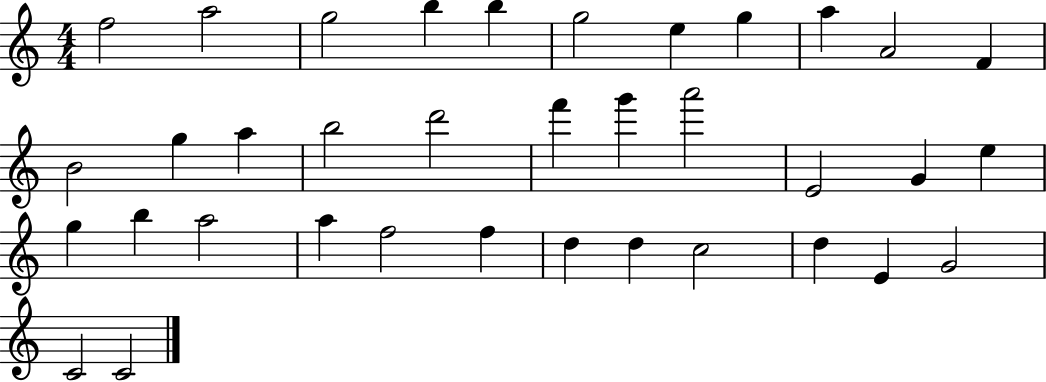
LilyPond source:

{
  \clef treble
  \numericTimeSignature
  \time 4/4
  \key c \major
  f''2 a''2 | g''2 b''4 b''4 | g''2 e''4 g''4 | a''4 a'2 f'4 | \break b'2 g''4 a''4 | b''2 d'''2 | f'''4 g'''4 a'''2 | e'2 g'4 e''4 | \break g''4 b''4 a''2 | a''4 f''2 f''4 | d''4 d''4 c''2 | d''4 e'4 g'2 | \break c'2 c'2 | \bar "|."
}